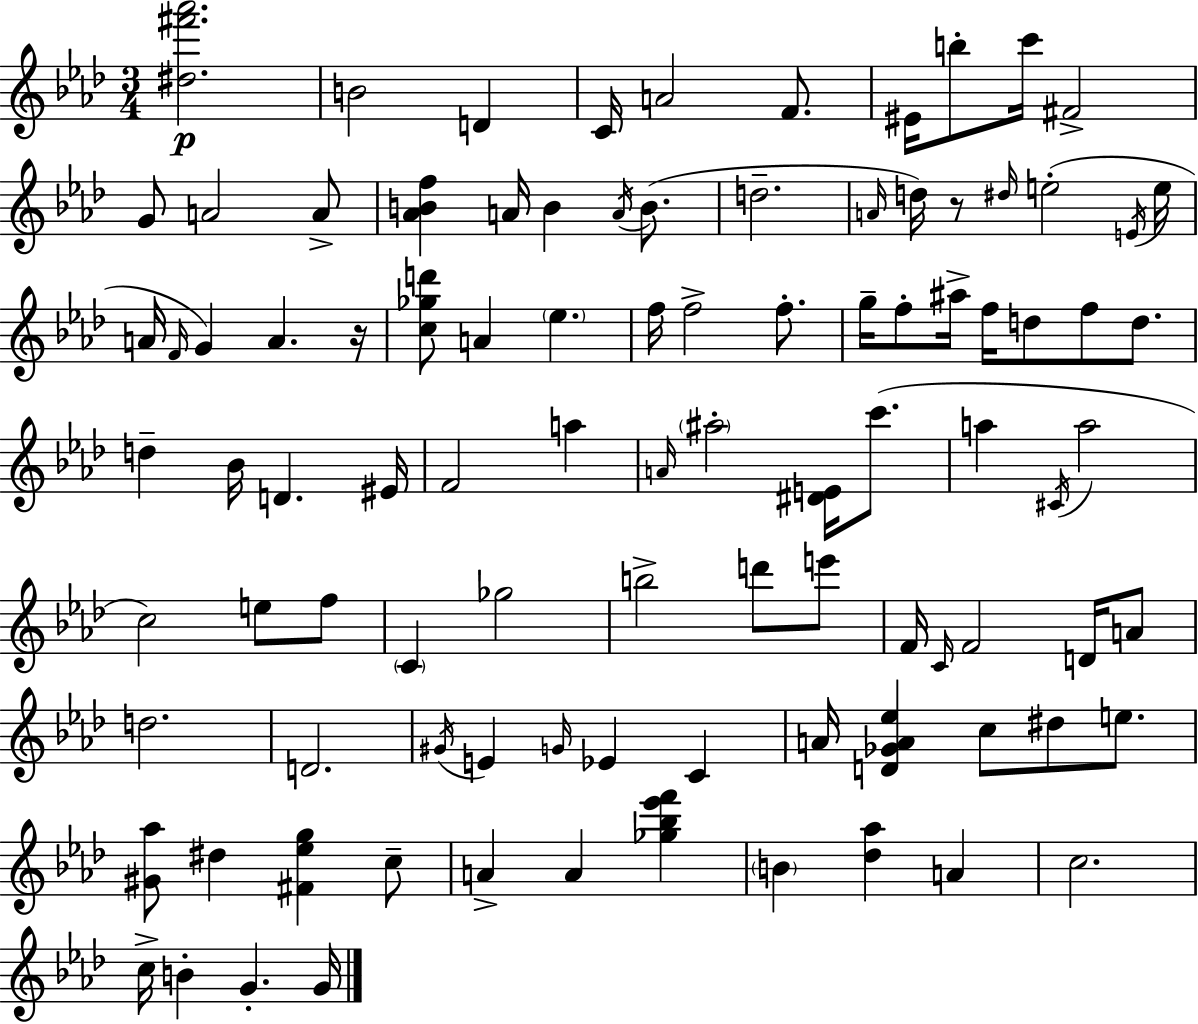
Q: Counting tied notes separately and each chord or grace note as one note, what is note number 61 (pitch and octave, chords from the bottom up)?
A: B5